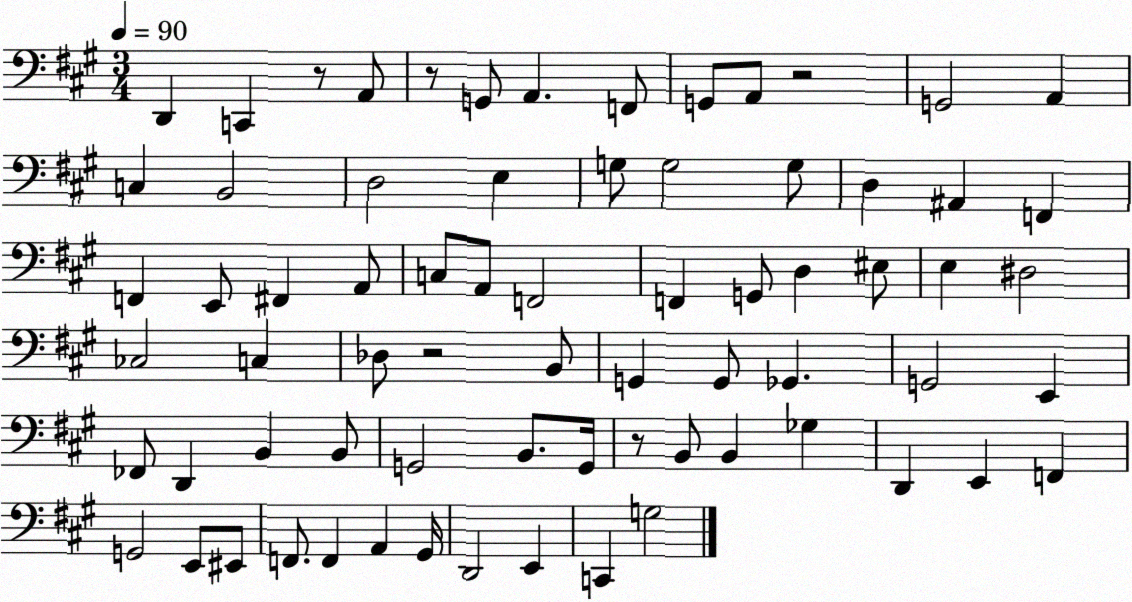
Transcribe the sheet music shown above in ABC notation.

X:1
T:
M:3/4
L:1/8
Q:1/4=90
K:A clef=bass
D,,2 =C,,2 z A,, | z =G,, A,,3 =F,, | =G,, A,, z4 | =G,,4 A,,2 |
=C,2 B,,4 | D,4 E,2 | =G, =G,4 =G, | D,2 ^A,,2 =F,,2 |
=F,,2 E,, ^F,,2 A,, | =C, A,, =F,,4 | =F,,2 =G,, D,2 ^E, | E,2 ^D,4 |
_C,4 =C,2 | _D, z4 B,, | =G,,2 =G,, _G,,3 | =G,,4 E,,2 |
_F,, D,,2 B,,2 B,, | =G,,4 B,,3/2 =G,,/2 | z B,, B,,2 _G,2 | D,,2 E,,2 =F,,2 |
=G,,4 E,, ^E,, | =F,,3/2 =F,,2 A,,2 G,,/2 | D,,4 E,,2 | =C,,2 =G,4 |]